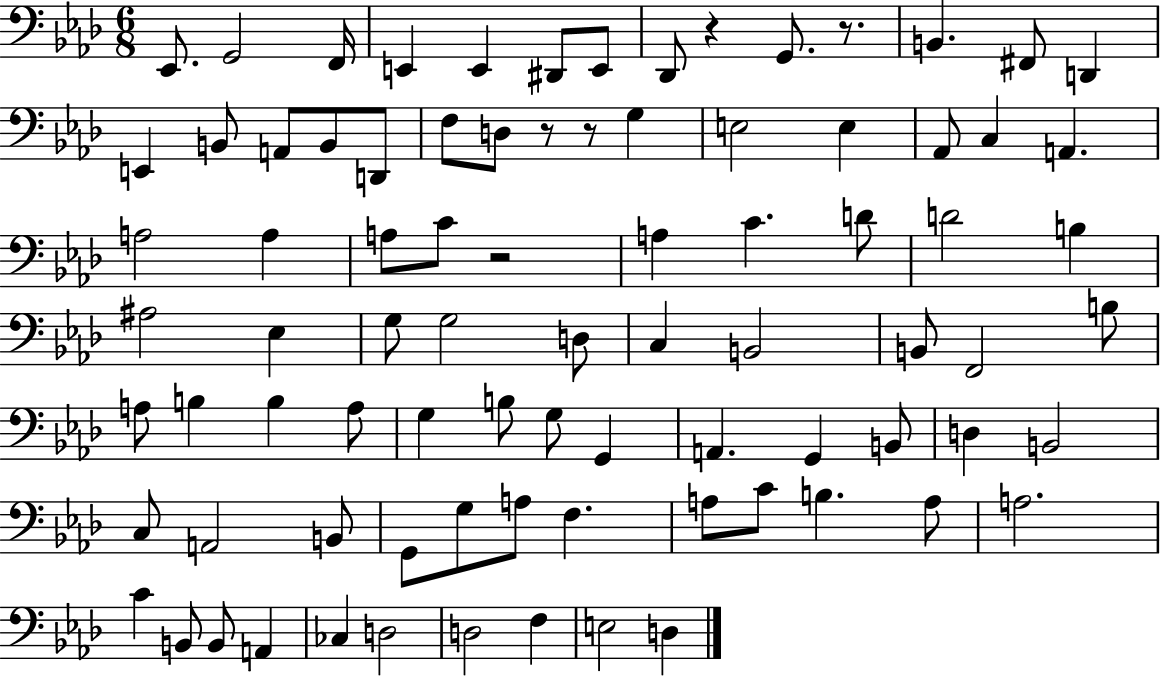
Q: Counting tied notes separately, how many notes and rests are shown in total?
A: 84